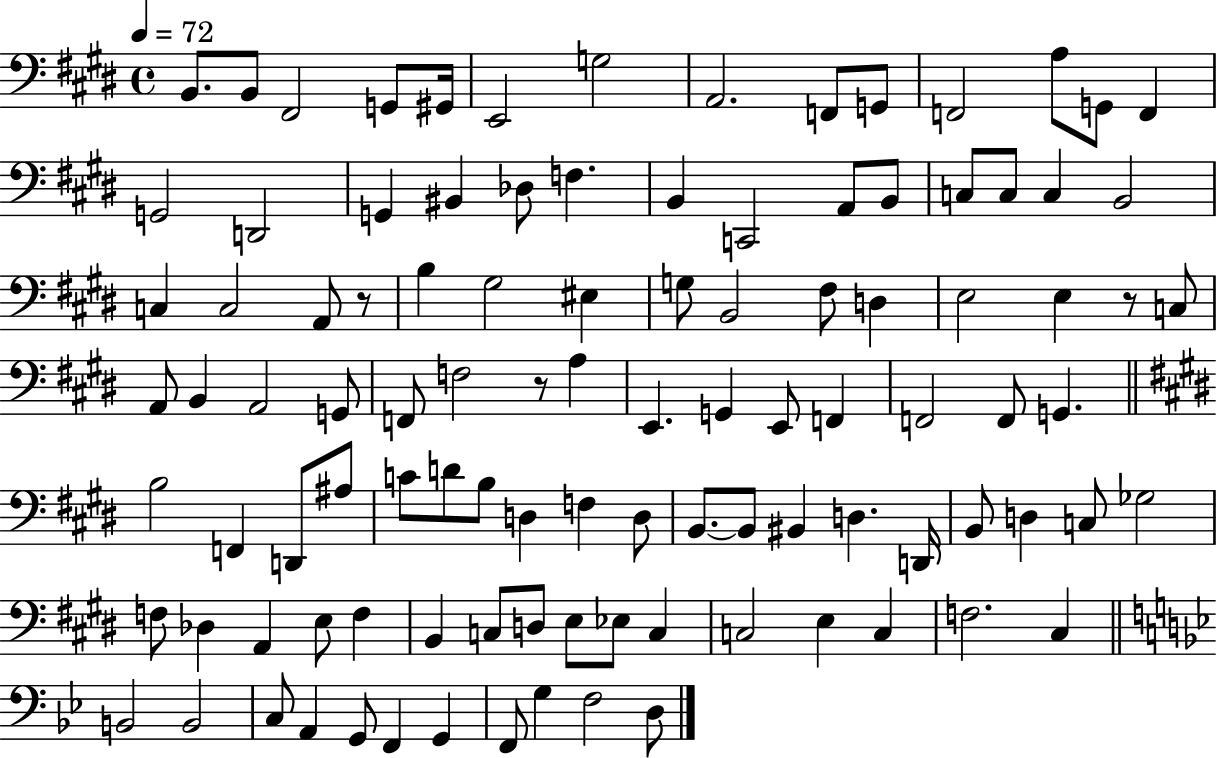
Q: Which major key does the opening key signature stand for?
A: E major